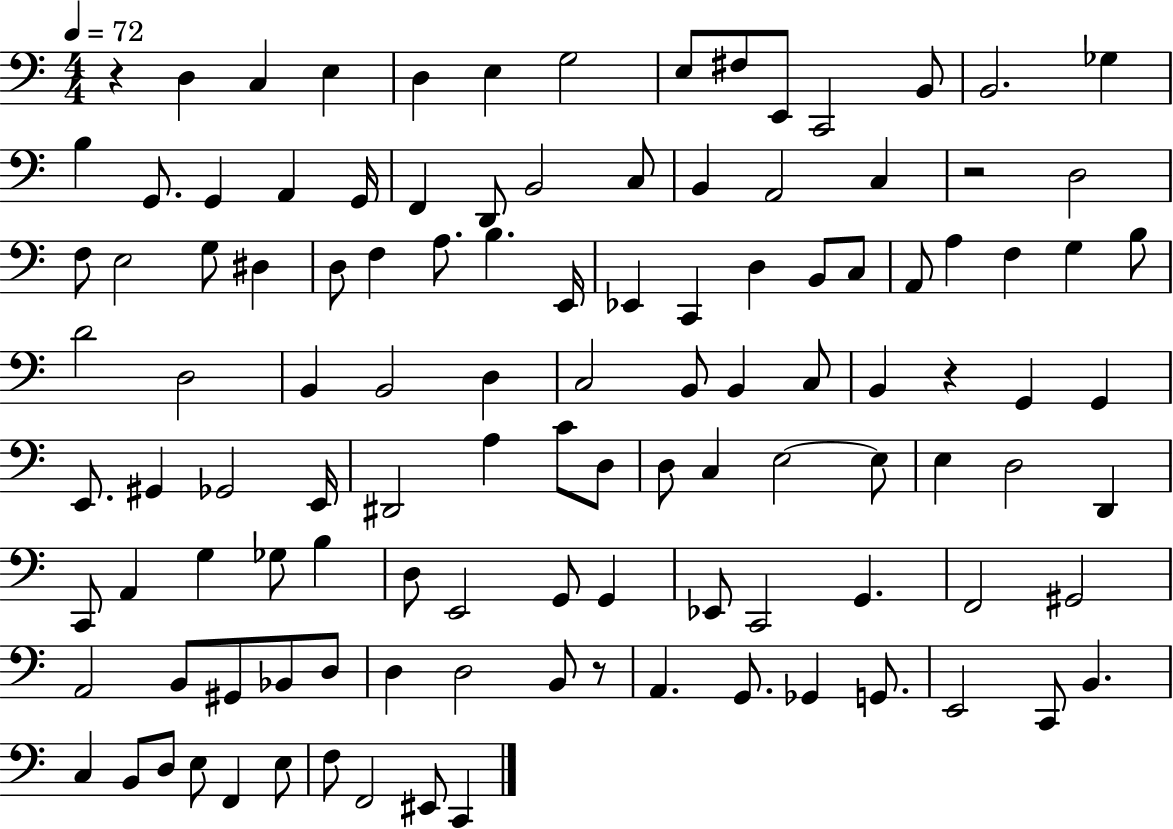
X:1
T:
M:4/4
L:1/8
Q:1/4=72
K:C clef=bass
z2 D,2 C,2 E,2 | D,2 E,2 G,4 | E, ^F, E,, C,,4 B,, | B,,6 _G,2 |
B,2 G,,3/2 G,,2 A,,2 G,,/2 | F,,2 D,, B,,4 C, | B,,2 A,,4 C,2 | z4 D,4 |
F, E,4 G, ^D,2 | D, F,2 A,3/2 B,3 E,,/2 | _E,,2 C,,2 D,2 B,, C, | A,, A,2 F,2 G,2 B, |
D4 D,4 | B,,2 B,,4 D,2 | C,4 B,, B,,2 C, | B,,2 z2 G,,2 G,,2 |
E,,3/2 ^G,,2 _G,,4 E,,/2 | ^D,,4 A,2 C =D, | D, C,2 E,4- E, | E,2 D,4 D,,2 |
C,, A,,2 G,2 _G, B,2 | D, E,,4 G,, G,,2 | _E,, C,,4 G,,3 | F,,4 ^G,,4 |
A,,4 B,, ^G,, _B,, D, | D,2 D,4 B,, z | A,,3 G,,3/2 _G,,2 =G,,3/2 | E,,4 C,, B,,3 |
C,2 B,, D, E, F,,2 E, | F, F,,4 ^E,, C,,2 |]